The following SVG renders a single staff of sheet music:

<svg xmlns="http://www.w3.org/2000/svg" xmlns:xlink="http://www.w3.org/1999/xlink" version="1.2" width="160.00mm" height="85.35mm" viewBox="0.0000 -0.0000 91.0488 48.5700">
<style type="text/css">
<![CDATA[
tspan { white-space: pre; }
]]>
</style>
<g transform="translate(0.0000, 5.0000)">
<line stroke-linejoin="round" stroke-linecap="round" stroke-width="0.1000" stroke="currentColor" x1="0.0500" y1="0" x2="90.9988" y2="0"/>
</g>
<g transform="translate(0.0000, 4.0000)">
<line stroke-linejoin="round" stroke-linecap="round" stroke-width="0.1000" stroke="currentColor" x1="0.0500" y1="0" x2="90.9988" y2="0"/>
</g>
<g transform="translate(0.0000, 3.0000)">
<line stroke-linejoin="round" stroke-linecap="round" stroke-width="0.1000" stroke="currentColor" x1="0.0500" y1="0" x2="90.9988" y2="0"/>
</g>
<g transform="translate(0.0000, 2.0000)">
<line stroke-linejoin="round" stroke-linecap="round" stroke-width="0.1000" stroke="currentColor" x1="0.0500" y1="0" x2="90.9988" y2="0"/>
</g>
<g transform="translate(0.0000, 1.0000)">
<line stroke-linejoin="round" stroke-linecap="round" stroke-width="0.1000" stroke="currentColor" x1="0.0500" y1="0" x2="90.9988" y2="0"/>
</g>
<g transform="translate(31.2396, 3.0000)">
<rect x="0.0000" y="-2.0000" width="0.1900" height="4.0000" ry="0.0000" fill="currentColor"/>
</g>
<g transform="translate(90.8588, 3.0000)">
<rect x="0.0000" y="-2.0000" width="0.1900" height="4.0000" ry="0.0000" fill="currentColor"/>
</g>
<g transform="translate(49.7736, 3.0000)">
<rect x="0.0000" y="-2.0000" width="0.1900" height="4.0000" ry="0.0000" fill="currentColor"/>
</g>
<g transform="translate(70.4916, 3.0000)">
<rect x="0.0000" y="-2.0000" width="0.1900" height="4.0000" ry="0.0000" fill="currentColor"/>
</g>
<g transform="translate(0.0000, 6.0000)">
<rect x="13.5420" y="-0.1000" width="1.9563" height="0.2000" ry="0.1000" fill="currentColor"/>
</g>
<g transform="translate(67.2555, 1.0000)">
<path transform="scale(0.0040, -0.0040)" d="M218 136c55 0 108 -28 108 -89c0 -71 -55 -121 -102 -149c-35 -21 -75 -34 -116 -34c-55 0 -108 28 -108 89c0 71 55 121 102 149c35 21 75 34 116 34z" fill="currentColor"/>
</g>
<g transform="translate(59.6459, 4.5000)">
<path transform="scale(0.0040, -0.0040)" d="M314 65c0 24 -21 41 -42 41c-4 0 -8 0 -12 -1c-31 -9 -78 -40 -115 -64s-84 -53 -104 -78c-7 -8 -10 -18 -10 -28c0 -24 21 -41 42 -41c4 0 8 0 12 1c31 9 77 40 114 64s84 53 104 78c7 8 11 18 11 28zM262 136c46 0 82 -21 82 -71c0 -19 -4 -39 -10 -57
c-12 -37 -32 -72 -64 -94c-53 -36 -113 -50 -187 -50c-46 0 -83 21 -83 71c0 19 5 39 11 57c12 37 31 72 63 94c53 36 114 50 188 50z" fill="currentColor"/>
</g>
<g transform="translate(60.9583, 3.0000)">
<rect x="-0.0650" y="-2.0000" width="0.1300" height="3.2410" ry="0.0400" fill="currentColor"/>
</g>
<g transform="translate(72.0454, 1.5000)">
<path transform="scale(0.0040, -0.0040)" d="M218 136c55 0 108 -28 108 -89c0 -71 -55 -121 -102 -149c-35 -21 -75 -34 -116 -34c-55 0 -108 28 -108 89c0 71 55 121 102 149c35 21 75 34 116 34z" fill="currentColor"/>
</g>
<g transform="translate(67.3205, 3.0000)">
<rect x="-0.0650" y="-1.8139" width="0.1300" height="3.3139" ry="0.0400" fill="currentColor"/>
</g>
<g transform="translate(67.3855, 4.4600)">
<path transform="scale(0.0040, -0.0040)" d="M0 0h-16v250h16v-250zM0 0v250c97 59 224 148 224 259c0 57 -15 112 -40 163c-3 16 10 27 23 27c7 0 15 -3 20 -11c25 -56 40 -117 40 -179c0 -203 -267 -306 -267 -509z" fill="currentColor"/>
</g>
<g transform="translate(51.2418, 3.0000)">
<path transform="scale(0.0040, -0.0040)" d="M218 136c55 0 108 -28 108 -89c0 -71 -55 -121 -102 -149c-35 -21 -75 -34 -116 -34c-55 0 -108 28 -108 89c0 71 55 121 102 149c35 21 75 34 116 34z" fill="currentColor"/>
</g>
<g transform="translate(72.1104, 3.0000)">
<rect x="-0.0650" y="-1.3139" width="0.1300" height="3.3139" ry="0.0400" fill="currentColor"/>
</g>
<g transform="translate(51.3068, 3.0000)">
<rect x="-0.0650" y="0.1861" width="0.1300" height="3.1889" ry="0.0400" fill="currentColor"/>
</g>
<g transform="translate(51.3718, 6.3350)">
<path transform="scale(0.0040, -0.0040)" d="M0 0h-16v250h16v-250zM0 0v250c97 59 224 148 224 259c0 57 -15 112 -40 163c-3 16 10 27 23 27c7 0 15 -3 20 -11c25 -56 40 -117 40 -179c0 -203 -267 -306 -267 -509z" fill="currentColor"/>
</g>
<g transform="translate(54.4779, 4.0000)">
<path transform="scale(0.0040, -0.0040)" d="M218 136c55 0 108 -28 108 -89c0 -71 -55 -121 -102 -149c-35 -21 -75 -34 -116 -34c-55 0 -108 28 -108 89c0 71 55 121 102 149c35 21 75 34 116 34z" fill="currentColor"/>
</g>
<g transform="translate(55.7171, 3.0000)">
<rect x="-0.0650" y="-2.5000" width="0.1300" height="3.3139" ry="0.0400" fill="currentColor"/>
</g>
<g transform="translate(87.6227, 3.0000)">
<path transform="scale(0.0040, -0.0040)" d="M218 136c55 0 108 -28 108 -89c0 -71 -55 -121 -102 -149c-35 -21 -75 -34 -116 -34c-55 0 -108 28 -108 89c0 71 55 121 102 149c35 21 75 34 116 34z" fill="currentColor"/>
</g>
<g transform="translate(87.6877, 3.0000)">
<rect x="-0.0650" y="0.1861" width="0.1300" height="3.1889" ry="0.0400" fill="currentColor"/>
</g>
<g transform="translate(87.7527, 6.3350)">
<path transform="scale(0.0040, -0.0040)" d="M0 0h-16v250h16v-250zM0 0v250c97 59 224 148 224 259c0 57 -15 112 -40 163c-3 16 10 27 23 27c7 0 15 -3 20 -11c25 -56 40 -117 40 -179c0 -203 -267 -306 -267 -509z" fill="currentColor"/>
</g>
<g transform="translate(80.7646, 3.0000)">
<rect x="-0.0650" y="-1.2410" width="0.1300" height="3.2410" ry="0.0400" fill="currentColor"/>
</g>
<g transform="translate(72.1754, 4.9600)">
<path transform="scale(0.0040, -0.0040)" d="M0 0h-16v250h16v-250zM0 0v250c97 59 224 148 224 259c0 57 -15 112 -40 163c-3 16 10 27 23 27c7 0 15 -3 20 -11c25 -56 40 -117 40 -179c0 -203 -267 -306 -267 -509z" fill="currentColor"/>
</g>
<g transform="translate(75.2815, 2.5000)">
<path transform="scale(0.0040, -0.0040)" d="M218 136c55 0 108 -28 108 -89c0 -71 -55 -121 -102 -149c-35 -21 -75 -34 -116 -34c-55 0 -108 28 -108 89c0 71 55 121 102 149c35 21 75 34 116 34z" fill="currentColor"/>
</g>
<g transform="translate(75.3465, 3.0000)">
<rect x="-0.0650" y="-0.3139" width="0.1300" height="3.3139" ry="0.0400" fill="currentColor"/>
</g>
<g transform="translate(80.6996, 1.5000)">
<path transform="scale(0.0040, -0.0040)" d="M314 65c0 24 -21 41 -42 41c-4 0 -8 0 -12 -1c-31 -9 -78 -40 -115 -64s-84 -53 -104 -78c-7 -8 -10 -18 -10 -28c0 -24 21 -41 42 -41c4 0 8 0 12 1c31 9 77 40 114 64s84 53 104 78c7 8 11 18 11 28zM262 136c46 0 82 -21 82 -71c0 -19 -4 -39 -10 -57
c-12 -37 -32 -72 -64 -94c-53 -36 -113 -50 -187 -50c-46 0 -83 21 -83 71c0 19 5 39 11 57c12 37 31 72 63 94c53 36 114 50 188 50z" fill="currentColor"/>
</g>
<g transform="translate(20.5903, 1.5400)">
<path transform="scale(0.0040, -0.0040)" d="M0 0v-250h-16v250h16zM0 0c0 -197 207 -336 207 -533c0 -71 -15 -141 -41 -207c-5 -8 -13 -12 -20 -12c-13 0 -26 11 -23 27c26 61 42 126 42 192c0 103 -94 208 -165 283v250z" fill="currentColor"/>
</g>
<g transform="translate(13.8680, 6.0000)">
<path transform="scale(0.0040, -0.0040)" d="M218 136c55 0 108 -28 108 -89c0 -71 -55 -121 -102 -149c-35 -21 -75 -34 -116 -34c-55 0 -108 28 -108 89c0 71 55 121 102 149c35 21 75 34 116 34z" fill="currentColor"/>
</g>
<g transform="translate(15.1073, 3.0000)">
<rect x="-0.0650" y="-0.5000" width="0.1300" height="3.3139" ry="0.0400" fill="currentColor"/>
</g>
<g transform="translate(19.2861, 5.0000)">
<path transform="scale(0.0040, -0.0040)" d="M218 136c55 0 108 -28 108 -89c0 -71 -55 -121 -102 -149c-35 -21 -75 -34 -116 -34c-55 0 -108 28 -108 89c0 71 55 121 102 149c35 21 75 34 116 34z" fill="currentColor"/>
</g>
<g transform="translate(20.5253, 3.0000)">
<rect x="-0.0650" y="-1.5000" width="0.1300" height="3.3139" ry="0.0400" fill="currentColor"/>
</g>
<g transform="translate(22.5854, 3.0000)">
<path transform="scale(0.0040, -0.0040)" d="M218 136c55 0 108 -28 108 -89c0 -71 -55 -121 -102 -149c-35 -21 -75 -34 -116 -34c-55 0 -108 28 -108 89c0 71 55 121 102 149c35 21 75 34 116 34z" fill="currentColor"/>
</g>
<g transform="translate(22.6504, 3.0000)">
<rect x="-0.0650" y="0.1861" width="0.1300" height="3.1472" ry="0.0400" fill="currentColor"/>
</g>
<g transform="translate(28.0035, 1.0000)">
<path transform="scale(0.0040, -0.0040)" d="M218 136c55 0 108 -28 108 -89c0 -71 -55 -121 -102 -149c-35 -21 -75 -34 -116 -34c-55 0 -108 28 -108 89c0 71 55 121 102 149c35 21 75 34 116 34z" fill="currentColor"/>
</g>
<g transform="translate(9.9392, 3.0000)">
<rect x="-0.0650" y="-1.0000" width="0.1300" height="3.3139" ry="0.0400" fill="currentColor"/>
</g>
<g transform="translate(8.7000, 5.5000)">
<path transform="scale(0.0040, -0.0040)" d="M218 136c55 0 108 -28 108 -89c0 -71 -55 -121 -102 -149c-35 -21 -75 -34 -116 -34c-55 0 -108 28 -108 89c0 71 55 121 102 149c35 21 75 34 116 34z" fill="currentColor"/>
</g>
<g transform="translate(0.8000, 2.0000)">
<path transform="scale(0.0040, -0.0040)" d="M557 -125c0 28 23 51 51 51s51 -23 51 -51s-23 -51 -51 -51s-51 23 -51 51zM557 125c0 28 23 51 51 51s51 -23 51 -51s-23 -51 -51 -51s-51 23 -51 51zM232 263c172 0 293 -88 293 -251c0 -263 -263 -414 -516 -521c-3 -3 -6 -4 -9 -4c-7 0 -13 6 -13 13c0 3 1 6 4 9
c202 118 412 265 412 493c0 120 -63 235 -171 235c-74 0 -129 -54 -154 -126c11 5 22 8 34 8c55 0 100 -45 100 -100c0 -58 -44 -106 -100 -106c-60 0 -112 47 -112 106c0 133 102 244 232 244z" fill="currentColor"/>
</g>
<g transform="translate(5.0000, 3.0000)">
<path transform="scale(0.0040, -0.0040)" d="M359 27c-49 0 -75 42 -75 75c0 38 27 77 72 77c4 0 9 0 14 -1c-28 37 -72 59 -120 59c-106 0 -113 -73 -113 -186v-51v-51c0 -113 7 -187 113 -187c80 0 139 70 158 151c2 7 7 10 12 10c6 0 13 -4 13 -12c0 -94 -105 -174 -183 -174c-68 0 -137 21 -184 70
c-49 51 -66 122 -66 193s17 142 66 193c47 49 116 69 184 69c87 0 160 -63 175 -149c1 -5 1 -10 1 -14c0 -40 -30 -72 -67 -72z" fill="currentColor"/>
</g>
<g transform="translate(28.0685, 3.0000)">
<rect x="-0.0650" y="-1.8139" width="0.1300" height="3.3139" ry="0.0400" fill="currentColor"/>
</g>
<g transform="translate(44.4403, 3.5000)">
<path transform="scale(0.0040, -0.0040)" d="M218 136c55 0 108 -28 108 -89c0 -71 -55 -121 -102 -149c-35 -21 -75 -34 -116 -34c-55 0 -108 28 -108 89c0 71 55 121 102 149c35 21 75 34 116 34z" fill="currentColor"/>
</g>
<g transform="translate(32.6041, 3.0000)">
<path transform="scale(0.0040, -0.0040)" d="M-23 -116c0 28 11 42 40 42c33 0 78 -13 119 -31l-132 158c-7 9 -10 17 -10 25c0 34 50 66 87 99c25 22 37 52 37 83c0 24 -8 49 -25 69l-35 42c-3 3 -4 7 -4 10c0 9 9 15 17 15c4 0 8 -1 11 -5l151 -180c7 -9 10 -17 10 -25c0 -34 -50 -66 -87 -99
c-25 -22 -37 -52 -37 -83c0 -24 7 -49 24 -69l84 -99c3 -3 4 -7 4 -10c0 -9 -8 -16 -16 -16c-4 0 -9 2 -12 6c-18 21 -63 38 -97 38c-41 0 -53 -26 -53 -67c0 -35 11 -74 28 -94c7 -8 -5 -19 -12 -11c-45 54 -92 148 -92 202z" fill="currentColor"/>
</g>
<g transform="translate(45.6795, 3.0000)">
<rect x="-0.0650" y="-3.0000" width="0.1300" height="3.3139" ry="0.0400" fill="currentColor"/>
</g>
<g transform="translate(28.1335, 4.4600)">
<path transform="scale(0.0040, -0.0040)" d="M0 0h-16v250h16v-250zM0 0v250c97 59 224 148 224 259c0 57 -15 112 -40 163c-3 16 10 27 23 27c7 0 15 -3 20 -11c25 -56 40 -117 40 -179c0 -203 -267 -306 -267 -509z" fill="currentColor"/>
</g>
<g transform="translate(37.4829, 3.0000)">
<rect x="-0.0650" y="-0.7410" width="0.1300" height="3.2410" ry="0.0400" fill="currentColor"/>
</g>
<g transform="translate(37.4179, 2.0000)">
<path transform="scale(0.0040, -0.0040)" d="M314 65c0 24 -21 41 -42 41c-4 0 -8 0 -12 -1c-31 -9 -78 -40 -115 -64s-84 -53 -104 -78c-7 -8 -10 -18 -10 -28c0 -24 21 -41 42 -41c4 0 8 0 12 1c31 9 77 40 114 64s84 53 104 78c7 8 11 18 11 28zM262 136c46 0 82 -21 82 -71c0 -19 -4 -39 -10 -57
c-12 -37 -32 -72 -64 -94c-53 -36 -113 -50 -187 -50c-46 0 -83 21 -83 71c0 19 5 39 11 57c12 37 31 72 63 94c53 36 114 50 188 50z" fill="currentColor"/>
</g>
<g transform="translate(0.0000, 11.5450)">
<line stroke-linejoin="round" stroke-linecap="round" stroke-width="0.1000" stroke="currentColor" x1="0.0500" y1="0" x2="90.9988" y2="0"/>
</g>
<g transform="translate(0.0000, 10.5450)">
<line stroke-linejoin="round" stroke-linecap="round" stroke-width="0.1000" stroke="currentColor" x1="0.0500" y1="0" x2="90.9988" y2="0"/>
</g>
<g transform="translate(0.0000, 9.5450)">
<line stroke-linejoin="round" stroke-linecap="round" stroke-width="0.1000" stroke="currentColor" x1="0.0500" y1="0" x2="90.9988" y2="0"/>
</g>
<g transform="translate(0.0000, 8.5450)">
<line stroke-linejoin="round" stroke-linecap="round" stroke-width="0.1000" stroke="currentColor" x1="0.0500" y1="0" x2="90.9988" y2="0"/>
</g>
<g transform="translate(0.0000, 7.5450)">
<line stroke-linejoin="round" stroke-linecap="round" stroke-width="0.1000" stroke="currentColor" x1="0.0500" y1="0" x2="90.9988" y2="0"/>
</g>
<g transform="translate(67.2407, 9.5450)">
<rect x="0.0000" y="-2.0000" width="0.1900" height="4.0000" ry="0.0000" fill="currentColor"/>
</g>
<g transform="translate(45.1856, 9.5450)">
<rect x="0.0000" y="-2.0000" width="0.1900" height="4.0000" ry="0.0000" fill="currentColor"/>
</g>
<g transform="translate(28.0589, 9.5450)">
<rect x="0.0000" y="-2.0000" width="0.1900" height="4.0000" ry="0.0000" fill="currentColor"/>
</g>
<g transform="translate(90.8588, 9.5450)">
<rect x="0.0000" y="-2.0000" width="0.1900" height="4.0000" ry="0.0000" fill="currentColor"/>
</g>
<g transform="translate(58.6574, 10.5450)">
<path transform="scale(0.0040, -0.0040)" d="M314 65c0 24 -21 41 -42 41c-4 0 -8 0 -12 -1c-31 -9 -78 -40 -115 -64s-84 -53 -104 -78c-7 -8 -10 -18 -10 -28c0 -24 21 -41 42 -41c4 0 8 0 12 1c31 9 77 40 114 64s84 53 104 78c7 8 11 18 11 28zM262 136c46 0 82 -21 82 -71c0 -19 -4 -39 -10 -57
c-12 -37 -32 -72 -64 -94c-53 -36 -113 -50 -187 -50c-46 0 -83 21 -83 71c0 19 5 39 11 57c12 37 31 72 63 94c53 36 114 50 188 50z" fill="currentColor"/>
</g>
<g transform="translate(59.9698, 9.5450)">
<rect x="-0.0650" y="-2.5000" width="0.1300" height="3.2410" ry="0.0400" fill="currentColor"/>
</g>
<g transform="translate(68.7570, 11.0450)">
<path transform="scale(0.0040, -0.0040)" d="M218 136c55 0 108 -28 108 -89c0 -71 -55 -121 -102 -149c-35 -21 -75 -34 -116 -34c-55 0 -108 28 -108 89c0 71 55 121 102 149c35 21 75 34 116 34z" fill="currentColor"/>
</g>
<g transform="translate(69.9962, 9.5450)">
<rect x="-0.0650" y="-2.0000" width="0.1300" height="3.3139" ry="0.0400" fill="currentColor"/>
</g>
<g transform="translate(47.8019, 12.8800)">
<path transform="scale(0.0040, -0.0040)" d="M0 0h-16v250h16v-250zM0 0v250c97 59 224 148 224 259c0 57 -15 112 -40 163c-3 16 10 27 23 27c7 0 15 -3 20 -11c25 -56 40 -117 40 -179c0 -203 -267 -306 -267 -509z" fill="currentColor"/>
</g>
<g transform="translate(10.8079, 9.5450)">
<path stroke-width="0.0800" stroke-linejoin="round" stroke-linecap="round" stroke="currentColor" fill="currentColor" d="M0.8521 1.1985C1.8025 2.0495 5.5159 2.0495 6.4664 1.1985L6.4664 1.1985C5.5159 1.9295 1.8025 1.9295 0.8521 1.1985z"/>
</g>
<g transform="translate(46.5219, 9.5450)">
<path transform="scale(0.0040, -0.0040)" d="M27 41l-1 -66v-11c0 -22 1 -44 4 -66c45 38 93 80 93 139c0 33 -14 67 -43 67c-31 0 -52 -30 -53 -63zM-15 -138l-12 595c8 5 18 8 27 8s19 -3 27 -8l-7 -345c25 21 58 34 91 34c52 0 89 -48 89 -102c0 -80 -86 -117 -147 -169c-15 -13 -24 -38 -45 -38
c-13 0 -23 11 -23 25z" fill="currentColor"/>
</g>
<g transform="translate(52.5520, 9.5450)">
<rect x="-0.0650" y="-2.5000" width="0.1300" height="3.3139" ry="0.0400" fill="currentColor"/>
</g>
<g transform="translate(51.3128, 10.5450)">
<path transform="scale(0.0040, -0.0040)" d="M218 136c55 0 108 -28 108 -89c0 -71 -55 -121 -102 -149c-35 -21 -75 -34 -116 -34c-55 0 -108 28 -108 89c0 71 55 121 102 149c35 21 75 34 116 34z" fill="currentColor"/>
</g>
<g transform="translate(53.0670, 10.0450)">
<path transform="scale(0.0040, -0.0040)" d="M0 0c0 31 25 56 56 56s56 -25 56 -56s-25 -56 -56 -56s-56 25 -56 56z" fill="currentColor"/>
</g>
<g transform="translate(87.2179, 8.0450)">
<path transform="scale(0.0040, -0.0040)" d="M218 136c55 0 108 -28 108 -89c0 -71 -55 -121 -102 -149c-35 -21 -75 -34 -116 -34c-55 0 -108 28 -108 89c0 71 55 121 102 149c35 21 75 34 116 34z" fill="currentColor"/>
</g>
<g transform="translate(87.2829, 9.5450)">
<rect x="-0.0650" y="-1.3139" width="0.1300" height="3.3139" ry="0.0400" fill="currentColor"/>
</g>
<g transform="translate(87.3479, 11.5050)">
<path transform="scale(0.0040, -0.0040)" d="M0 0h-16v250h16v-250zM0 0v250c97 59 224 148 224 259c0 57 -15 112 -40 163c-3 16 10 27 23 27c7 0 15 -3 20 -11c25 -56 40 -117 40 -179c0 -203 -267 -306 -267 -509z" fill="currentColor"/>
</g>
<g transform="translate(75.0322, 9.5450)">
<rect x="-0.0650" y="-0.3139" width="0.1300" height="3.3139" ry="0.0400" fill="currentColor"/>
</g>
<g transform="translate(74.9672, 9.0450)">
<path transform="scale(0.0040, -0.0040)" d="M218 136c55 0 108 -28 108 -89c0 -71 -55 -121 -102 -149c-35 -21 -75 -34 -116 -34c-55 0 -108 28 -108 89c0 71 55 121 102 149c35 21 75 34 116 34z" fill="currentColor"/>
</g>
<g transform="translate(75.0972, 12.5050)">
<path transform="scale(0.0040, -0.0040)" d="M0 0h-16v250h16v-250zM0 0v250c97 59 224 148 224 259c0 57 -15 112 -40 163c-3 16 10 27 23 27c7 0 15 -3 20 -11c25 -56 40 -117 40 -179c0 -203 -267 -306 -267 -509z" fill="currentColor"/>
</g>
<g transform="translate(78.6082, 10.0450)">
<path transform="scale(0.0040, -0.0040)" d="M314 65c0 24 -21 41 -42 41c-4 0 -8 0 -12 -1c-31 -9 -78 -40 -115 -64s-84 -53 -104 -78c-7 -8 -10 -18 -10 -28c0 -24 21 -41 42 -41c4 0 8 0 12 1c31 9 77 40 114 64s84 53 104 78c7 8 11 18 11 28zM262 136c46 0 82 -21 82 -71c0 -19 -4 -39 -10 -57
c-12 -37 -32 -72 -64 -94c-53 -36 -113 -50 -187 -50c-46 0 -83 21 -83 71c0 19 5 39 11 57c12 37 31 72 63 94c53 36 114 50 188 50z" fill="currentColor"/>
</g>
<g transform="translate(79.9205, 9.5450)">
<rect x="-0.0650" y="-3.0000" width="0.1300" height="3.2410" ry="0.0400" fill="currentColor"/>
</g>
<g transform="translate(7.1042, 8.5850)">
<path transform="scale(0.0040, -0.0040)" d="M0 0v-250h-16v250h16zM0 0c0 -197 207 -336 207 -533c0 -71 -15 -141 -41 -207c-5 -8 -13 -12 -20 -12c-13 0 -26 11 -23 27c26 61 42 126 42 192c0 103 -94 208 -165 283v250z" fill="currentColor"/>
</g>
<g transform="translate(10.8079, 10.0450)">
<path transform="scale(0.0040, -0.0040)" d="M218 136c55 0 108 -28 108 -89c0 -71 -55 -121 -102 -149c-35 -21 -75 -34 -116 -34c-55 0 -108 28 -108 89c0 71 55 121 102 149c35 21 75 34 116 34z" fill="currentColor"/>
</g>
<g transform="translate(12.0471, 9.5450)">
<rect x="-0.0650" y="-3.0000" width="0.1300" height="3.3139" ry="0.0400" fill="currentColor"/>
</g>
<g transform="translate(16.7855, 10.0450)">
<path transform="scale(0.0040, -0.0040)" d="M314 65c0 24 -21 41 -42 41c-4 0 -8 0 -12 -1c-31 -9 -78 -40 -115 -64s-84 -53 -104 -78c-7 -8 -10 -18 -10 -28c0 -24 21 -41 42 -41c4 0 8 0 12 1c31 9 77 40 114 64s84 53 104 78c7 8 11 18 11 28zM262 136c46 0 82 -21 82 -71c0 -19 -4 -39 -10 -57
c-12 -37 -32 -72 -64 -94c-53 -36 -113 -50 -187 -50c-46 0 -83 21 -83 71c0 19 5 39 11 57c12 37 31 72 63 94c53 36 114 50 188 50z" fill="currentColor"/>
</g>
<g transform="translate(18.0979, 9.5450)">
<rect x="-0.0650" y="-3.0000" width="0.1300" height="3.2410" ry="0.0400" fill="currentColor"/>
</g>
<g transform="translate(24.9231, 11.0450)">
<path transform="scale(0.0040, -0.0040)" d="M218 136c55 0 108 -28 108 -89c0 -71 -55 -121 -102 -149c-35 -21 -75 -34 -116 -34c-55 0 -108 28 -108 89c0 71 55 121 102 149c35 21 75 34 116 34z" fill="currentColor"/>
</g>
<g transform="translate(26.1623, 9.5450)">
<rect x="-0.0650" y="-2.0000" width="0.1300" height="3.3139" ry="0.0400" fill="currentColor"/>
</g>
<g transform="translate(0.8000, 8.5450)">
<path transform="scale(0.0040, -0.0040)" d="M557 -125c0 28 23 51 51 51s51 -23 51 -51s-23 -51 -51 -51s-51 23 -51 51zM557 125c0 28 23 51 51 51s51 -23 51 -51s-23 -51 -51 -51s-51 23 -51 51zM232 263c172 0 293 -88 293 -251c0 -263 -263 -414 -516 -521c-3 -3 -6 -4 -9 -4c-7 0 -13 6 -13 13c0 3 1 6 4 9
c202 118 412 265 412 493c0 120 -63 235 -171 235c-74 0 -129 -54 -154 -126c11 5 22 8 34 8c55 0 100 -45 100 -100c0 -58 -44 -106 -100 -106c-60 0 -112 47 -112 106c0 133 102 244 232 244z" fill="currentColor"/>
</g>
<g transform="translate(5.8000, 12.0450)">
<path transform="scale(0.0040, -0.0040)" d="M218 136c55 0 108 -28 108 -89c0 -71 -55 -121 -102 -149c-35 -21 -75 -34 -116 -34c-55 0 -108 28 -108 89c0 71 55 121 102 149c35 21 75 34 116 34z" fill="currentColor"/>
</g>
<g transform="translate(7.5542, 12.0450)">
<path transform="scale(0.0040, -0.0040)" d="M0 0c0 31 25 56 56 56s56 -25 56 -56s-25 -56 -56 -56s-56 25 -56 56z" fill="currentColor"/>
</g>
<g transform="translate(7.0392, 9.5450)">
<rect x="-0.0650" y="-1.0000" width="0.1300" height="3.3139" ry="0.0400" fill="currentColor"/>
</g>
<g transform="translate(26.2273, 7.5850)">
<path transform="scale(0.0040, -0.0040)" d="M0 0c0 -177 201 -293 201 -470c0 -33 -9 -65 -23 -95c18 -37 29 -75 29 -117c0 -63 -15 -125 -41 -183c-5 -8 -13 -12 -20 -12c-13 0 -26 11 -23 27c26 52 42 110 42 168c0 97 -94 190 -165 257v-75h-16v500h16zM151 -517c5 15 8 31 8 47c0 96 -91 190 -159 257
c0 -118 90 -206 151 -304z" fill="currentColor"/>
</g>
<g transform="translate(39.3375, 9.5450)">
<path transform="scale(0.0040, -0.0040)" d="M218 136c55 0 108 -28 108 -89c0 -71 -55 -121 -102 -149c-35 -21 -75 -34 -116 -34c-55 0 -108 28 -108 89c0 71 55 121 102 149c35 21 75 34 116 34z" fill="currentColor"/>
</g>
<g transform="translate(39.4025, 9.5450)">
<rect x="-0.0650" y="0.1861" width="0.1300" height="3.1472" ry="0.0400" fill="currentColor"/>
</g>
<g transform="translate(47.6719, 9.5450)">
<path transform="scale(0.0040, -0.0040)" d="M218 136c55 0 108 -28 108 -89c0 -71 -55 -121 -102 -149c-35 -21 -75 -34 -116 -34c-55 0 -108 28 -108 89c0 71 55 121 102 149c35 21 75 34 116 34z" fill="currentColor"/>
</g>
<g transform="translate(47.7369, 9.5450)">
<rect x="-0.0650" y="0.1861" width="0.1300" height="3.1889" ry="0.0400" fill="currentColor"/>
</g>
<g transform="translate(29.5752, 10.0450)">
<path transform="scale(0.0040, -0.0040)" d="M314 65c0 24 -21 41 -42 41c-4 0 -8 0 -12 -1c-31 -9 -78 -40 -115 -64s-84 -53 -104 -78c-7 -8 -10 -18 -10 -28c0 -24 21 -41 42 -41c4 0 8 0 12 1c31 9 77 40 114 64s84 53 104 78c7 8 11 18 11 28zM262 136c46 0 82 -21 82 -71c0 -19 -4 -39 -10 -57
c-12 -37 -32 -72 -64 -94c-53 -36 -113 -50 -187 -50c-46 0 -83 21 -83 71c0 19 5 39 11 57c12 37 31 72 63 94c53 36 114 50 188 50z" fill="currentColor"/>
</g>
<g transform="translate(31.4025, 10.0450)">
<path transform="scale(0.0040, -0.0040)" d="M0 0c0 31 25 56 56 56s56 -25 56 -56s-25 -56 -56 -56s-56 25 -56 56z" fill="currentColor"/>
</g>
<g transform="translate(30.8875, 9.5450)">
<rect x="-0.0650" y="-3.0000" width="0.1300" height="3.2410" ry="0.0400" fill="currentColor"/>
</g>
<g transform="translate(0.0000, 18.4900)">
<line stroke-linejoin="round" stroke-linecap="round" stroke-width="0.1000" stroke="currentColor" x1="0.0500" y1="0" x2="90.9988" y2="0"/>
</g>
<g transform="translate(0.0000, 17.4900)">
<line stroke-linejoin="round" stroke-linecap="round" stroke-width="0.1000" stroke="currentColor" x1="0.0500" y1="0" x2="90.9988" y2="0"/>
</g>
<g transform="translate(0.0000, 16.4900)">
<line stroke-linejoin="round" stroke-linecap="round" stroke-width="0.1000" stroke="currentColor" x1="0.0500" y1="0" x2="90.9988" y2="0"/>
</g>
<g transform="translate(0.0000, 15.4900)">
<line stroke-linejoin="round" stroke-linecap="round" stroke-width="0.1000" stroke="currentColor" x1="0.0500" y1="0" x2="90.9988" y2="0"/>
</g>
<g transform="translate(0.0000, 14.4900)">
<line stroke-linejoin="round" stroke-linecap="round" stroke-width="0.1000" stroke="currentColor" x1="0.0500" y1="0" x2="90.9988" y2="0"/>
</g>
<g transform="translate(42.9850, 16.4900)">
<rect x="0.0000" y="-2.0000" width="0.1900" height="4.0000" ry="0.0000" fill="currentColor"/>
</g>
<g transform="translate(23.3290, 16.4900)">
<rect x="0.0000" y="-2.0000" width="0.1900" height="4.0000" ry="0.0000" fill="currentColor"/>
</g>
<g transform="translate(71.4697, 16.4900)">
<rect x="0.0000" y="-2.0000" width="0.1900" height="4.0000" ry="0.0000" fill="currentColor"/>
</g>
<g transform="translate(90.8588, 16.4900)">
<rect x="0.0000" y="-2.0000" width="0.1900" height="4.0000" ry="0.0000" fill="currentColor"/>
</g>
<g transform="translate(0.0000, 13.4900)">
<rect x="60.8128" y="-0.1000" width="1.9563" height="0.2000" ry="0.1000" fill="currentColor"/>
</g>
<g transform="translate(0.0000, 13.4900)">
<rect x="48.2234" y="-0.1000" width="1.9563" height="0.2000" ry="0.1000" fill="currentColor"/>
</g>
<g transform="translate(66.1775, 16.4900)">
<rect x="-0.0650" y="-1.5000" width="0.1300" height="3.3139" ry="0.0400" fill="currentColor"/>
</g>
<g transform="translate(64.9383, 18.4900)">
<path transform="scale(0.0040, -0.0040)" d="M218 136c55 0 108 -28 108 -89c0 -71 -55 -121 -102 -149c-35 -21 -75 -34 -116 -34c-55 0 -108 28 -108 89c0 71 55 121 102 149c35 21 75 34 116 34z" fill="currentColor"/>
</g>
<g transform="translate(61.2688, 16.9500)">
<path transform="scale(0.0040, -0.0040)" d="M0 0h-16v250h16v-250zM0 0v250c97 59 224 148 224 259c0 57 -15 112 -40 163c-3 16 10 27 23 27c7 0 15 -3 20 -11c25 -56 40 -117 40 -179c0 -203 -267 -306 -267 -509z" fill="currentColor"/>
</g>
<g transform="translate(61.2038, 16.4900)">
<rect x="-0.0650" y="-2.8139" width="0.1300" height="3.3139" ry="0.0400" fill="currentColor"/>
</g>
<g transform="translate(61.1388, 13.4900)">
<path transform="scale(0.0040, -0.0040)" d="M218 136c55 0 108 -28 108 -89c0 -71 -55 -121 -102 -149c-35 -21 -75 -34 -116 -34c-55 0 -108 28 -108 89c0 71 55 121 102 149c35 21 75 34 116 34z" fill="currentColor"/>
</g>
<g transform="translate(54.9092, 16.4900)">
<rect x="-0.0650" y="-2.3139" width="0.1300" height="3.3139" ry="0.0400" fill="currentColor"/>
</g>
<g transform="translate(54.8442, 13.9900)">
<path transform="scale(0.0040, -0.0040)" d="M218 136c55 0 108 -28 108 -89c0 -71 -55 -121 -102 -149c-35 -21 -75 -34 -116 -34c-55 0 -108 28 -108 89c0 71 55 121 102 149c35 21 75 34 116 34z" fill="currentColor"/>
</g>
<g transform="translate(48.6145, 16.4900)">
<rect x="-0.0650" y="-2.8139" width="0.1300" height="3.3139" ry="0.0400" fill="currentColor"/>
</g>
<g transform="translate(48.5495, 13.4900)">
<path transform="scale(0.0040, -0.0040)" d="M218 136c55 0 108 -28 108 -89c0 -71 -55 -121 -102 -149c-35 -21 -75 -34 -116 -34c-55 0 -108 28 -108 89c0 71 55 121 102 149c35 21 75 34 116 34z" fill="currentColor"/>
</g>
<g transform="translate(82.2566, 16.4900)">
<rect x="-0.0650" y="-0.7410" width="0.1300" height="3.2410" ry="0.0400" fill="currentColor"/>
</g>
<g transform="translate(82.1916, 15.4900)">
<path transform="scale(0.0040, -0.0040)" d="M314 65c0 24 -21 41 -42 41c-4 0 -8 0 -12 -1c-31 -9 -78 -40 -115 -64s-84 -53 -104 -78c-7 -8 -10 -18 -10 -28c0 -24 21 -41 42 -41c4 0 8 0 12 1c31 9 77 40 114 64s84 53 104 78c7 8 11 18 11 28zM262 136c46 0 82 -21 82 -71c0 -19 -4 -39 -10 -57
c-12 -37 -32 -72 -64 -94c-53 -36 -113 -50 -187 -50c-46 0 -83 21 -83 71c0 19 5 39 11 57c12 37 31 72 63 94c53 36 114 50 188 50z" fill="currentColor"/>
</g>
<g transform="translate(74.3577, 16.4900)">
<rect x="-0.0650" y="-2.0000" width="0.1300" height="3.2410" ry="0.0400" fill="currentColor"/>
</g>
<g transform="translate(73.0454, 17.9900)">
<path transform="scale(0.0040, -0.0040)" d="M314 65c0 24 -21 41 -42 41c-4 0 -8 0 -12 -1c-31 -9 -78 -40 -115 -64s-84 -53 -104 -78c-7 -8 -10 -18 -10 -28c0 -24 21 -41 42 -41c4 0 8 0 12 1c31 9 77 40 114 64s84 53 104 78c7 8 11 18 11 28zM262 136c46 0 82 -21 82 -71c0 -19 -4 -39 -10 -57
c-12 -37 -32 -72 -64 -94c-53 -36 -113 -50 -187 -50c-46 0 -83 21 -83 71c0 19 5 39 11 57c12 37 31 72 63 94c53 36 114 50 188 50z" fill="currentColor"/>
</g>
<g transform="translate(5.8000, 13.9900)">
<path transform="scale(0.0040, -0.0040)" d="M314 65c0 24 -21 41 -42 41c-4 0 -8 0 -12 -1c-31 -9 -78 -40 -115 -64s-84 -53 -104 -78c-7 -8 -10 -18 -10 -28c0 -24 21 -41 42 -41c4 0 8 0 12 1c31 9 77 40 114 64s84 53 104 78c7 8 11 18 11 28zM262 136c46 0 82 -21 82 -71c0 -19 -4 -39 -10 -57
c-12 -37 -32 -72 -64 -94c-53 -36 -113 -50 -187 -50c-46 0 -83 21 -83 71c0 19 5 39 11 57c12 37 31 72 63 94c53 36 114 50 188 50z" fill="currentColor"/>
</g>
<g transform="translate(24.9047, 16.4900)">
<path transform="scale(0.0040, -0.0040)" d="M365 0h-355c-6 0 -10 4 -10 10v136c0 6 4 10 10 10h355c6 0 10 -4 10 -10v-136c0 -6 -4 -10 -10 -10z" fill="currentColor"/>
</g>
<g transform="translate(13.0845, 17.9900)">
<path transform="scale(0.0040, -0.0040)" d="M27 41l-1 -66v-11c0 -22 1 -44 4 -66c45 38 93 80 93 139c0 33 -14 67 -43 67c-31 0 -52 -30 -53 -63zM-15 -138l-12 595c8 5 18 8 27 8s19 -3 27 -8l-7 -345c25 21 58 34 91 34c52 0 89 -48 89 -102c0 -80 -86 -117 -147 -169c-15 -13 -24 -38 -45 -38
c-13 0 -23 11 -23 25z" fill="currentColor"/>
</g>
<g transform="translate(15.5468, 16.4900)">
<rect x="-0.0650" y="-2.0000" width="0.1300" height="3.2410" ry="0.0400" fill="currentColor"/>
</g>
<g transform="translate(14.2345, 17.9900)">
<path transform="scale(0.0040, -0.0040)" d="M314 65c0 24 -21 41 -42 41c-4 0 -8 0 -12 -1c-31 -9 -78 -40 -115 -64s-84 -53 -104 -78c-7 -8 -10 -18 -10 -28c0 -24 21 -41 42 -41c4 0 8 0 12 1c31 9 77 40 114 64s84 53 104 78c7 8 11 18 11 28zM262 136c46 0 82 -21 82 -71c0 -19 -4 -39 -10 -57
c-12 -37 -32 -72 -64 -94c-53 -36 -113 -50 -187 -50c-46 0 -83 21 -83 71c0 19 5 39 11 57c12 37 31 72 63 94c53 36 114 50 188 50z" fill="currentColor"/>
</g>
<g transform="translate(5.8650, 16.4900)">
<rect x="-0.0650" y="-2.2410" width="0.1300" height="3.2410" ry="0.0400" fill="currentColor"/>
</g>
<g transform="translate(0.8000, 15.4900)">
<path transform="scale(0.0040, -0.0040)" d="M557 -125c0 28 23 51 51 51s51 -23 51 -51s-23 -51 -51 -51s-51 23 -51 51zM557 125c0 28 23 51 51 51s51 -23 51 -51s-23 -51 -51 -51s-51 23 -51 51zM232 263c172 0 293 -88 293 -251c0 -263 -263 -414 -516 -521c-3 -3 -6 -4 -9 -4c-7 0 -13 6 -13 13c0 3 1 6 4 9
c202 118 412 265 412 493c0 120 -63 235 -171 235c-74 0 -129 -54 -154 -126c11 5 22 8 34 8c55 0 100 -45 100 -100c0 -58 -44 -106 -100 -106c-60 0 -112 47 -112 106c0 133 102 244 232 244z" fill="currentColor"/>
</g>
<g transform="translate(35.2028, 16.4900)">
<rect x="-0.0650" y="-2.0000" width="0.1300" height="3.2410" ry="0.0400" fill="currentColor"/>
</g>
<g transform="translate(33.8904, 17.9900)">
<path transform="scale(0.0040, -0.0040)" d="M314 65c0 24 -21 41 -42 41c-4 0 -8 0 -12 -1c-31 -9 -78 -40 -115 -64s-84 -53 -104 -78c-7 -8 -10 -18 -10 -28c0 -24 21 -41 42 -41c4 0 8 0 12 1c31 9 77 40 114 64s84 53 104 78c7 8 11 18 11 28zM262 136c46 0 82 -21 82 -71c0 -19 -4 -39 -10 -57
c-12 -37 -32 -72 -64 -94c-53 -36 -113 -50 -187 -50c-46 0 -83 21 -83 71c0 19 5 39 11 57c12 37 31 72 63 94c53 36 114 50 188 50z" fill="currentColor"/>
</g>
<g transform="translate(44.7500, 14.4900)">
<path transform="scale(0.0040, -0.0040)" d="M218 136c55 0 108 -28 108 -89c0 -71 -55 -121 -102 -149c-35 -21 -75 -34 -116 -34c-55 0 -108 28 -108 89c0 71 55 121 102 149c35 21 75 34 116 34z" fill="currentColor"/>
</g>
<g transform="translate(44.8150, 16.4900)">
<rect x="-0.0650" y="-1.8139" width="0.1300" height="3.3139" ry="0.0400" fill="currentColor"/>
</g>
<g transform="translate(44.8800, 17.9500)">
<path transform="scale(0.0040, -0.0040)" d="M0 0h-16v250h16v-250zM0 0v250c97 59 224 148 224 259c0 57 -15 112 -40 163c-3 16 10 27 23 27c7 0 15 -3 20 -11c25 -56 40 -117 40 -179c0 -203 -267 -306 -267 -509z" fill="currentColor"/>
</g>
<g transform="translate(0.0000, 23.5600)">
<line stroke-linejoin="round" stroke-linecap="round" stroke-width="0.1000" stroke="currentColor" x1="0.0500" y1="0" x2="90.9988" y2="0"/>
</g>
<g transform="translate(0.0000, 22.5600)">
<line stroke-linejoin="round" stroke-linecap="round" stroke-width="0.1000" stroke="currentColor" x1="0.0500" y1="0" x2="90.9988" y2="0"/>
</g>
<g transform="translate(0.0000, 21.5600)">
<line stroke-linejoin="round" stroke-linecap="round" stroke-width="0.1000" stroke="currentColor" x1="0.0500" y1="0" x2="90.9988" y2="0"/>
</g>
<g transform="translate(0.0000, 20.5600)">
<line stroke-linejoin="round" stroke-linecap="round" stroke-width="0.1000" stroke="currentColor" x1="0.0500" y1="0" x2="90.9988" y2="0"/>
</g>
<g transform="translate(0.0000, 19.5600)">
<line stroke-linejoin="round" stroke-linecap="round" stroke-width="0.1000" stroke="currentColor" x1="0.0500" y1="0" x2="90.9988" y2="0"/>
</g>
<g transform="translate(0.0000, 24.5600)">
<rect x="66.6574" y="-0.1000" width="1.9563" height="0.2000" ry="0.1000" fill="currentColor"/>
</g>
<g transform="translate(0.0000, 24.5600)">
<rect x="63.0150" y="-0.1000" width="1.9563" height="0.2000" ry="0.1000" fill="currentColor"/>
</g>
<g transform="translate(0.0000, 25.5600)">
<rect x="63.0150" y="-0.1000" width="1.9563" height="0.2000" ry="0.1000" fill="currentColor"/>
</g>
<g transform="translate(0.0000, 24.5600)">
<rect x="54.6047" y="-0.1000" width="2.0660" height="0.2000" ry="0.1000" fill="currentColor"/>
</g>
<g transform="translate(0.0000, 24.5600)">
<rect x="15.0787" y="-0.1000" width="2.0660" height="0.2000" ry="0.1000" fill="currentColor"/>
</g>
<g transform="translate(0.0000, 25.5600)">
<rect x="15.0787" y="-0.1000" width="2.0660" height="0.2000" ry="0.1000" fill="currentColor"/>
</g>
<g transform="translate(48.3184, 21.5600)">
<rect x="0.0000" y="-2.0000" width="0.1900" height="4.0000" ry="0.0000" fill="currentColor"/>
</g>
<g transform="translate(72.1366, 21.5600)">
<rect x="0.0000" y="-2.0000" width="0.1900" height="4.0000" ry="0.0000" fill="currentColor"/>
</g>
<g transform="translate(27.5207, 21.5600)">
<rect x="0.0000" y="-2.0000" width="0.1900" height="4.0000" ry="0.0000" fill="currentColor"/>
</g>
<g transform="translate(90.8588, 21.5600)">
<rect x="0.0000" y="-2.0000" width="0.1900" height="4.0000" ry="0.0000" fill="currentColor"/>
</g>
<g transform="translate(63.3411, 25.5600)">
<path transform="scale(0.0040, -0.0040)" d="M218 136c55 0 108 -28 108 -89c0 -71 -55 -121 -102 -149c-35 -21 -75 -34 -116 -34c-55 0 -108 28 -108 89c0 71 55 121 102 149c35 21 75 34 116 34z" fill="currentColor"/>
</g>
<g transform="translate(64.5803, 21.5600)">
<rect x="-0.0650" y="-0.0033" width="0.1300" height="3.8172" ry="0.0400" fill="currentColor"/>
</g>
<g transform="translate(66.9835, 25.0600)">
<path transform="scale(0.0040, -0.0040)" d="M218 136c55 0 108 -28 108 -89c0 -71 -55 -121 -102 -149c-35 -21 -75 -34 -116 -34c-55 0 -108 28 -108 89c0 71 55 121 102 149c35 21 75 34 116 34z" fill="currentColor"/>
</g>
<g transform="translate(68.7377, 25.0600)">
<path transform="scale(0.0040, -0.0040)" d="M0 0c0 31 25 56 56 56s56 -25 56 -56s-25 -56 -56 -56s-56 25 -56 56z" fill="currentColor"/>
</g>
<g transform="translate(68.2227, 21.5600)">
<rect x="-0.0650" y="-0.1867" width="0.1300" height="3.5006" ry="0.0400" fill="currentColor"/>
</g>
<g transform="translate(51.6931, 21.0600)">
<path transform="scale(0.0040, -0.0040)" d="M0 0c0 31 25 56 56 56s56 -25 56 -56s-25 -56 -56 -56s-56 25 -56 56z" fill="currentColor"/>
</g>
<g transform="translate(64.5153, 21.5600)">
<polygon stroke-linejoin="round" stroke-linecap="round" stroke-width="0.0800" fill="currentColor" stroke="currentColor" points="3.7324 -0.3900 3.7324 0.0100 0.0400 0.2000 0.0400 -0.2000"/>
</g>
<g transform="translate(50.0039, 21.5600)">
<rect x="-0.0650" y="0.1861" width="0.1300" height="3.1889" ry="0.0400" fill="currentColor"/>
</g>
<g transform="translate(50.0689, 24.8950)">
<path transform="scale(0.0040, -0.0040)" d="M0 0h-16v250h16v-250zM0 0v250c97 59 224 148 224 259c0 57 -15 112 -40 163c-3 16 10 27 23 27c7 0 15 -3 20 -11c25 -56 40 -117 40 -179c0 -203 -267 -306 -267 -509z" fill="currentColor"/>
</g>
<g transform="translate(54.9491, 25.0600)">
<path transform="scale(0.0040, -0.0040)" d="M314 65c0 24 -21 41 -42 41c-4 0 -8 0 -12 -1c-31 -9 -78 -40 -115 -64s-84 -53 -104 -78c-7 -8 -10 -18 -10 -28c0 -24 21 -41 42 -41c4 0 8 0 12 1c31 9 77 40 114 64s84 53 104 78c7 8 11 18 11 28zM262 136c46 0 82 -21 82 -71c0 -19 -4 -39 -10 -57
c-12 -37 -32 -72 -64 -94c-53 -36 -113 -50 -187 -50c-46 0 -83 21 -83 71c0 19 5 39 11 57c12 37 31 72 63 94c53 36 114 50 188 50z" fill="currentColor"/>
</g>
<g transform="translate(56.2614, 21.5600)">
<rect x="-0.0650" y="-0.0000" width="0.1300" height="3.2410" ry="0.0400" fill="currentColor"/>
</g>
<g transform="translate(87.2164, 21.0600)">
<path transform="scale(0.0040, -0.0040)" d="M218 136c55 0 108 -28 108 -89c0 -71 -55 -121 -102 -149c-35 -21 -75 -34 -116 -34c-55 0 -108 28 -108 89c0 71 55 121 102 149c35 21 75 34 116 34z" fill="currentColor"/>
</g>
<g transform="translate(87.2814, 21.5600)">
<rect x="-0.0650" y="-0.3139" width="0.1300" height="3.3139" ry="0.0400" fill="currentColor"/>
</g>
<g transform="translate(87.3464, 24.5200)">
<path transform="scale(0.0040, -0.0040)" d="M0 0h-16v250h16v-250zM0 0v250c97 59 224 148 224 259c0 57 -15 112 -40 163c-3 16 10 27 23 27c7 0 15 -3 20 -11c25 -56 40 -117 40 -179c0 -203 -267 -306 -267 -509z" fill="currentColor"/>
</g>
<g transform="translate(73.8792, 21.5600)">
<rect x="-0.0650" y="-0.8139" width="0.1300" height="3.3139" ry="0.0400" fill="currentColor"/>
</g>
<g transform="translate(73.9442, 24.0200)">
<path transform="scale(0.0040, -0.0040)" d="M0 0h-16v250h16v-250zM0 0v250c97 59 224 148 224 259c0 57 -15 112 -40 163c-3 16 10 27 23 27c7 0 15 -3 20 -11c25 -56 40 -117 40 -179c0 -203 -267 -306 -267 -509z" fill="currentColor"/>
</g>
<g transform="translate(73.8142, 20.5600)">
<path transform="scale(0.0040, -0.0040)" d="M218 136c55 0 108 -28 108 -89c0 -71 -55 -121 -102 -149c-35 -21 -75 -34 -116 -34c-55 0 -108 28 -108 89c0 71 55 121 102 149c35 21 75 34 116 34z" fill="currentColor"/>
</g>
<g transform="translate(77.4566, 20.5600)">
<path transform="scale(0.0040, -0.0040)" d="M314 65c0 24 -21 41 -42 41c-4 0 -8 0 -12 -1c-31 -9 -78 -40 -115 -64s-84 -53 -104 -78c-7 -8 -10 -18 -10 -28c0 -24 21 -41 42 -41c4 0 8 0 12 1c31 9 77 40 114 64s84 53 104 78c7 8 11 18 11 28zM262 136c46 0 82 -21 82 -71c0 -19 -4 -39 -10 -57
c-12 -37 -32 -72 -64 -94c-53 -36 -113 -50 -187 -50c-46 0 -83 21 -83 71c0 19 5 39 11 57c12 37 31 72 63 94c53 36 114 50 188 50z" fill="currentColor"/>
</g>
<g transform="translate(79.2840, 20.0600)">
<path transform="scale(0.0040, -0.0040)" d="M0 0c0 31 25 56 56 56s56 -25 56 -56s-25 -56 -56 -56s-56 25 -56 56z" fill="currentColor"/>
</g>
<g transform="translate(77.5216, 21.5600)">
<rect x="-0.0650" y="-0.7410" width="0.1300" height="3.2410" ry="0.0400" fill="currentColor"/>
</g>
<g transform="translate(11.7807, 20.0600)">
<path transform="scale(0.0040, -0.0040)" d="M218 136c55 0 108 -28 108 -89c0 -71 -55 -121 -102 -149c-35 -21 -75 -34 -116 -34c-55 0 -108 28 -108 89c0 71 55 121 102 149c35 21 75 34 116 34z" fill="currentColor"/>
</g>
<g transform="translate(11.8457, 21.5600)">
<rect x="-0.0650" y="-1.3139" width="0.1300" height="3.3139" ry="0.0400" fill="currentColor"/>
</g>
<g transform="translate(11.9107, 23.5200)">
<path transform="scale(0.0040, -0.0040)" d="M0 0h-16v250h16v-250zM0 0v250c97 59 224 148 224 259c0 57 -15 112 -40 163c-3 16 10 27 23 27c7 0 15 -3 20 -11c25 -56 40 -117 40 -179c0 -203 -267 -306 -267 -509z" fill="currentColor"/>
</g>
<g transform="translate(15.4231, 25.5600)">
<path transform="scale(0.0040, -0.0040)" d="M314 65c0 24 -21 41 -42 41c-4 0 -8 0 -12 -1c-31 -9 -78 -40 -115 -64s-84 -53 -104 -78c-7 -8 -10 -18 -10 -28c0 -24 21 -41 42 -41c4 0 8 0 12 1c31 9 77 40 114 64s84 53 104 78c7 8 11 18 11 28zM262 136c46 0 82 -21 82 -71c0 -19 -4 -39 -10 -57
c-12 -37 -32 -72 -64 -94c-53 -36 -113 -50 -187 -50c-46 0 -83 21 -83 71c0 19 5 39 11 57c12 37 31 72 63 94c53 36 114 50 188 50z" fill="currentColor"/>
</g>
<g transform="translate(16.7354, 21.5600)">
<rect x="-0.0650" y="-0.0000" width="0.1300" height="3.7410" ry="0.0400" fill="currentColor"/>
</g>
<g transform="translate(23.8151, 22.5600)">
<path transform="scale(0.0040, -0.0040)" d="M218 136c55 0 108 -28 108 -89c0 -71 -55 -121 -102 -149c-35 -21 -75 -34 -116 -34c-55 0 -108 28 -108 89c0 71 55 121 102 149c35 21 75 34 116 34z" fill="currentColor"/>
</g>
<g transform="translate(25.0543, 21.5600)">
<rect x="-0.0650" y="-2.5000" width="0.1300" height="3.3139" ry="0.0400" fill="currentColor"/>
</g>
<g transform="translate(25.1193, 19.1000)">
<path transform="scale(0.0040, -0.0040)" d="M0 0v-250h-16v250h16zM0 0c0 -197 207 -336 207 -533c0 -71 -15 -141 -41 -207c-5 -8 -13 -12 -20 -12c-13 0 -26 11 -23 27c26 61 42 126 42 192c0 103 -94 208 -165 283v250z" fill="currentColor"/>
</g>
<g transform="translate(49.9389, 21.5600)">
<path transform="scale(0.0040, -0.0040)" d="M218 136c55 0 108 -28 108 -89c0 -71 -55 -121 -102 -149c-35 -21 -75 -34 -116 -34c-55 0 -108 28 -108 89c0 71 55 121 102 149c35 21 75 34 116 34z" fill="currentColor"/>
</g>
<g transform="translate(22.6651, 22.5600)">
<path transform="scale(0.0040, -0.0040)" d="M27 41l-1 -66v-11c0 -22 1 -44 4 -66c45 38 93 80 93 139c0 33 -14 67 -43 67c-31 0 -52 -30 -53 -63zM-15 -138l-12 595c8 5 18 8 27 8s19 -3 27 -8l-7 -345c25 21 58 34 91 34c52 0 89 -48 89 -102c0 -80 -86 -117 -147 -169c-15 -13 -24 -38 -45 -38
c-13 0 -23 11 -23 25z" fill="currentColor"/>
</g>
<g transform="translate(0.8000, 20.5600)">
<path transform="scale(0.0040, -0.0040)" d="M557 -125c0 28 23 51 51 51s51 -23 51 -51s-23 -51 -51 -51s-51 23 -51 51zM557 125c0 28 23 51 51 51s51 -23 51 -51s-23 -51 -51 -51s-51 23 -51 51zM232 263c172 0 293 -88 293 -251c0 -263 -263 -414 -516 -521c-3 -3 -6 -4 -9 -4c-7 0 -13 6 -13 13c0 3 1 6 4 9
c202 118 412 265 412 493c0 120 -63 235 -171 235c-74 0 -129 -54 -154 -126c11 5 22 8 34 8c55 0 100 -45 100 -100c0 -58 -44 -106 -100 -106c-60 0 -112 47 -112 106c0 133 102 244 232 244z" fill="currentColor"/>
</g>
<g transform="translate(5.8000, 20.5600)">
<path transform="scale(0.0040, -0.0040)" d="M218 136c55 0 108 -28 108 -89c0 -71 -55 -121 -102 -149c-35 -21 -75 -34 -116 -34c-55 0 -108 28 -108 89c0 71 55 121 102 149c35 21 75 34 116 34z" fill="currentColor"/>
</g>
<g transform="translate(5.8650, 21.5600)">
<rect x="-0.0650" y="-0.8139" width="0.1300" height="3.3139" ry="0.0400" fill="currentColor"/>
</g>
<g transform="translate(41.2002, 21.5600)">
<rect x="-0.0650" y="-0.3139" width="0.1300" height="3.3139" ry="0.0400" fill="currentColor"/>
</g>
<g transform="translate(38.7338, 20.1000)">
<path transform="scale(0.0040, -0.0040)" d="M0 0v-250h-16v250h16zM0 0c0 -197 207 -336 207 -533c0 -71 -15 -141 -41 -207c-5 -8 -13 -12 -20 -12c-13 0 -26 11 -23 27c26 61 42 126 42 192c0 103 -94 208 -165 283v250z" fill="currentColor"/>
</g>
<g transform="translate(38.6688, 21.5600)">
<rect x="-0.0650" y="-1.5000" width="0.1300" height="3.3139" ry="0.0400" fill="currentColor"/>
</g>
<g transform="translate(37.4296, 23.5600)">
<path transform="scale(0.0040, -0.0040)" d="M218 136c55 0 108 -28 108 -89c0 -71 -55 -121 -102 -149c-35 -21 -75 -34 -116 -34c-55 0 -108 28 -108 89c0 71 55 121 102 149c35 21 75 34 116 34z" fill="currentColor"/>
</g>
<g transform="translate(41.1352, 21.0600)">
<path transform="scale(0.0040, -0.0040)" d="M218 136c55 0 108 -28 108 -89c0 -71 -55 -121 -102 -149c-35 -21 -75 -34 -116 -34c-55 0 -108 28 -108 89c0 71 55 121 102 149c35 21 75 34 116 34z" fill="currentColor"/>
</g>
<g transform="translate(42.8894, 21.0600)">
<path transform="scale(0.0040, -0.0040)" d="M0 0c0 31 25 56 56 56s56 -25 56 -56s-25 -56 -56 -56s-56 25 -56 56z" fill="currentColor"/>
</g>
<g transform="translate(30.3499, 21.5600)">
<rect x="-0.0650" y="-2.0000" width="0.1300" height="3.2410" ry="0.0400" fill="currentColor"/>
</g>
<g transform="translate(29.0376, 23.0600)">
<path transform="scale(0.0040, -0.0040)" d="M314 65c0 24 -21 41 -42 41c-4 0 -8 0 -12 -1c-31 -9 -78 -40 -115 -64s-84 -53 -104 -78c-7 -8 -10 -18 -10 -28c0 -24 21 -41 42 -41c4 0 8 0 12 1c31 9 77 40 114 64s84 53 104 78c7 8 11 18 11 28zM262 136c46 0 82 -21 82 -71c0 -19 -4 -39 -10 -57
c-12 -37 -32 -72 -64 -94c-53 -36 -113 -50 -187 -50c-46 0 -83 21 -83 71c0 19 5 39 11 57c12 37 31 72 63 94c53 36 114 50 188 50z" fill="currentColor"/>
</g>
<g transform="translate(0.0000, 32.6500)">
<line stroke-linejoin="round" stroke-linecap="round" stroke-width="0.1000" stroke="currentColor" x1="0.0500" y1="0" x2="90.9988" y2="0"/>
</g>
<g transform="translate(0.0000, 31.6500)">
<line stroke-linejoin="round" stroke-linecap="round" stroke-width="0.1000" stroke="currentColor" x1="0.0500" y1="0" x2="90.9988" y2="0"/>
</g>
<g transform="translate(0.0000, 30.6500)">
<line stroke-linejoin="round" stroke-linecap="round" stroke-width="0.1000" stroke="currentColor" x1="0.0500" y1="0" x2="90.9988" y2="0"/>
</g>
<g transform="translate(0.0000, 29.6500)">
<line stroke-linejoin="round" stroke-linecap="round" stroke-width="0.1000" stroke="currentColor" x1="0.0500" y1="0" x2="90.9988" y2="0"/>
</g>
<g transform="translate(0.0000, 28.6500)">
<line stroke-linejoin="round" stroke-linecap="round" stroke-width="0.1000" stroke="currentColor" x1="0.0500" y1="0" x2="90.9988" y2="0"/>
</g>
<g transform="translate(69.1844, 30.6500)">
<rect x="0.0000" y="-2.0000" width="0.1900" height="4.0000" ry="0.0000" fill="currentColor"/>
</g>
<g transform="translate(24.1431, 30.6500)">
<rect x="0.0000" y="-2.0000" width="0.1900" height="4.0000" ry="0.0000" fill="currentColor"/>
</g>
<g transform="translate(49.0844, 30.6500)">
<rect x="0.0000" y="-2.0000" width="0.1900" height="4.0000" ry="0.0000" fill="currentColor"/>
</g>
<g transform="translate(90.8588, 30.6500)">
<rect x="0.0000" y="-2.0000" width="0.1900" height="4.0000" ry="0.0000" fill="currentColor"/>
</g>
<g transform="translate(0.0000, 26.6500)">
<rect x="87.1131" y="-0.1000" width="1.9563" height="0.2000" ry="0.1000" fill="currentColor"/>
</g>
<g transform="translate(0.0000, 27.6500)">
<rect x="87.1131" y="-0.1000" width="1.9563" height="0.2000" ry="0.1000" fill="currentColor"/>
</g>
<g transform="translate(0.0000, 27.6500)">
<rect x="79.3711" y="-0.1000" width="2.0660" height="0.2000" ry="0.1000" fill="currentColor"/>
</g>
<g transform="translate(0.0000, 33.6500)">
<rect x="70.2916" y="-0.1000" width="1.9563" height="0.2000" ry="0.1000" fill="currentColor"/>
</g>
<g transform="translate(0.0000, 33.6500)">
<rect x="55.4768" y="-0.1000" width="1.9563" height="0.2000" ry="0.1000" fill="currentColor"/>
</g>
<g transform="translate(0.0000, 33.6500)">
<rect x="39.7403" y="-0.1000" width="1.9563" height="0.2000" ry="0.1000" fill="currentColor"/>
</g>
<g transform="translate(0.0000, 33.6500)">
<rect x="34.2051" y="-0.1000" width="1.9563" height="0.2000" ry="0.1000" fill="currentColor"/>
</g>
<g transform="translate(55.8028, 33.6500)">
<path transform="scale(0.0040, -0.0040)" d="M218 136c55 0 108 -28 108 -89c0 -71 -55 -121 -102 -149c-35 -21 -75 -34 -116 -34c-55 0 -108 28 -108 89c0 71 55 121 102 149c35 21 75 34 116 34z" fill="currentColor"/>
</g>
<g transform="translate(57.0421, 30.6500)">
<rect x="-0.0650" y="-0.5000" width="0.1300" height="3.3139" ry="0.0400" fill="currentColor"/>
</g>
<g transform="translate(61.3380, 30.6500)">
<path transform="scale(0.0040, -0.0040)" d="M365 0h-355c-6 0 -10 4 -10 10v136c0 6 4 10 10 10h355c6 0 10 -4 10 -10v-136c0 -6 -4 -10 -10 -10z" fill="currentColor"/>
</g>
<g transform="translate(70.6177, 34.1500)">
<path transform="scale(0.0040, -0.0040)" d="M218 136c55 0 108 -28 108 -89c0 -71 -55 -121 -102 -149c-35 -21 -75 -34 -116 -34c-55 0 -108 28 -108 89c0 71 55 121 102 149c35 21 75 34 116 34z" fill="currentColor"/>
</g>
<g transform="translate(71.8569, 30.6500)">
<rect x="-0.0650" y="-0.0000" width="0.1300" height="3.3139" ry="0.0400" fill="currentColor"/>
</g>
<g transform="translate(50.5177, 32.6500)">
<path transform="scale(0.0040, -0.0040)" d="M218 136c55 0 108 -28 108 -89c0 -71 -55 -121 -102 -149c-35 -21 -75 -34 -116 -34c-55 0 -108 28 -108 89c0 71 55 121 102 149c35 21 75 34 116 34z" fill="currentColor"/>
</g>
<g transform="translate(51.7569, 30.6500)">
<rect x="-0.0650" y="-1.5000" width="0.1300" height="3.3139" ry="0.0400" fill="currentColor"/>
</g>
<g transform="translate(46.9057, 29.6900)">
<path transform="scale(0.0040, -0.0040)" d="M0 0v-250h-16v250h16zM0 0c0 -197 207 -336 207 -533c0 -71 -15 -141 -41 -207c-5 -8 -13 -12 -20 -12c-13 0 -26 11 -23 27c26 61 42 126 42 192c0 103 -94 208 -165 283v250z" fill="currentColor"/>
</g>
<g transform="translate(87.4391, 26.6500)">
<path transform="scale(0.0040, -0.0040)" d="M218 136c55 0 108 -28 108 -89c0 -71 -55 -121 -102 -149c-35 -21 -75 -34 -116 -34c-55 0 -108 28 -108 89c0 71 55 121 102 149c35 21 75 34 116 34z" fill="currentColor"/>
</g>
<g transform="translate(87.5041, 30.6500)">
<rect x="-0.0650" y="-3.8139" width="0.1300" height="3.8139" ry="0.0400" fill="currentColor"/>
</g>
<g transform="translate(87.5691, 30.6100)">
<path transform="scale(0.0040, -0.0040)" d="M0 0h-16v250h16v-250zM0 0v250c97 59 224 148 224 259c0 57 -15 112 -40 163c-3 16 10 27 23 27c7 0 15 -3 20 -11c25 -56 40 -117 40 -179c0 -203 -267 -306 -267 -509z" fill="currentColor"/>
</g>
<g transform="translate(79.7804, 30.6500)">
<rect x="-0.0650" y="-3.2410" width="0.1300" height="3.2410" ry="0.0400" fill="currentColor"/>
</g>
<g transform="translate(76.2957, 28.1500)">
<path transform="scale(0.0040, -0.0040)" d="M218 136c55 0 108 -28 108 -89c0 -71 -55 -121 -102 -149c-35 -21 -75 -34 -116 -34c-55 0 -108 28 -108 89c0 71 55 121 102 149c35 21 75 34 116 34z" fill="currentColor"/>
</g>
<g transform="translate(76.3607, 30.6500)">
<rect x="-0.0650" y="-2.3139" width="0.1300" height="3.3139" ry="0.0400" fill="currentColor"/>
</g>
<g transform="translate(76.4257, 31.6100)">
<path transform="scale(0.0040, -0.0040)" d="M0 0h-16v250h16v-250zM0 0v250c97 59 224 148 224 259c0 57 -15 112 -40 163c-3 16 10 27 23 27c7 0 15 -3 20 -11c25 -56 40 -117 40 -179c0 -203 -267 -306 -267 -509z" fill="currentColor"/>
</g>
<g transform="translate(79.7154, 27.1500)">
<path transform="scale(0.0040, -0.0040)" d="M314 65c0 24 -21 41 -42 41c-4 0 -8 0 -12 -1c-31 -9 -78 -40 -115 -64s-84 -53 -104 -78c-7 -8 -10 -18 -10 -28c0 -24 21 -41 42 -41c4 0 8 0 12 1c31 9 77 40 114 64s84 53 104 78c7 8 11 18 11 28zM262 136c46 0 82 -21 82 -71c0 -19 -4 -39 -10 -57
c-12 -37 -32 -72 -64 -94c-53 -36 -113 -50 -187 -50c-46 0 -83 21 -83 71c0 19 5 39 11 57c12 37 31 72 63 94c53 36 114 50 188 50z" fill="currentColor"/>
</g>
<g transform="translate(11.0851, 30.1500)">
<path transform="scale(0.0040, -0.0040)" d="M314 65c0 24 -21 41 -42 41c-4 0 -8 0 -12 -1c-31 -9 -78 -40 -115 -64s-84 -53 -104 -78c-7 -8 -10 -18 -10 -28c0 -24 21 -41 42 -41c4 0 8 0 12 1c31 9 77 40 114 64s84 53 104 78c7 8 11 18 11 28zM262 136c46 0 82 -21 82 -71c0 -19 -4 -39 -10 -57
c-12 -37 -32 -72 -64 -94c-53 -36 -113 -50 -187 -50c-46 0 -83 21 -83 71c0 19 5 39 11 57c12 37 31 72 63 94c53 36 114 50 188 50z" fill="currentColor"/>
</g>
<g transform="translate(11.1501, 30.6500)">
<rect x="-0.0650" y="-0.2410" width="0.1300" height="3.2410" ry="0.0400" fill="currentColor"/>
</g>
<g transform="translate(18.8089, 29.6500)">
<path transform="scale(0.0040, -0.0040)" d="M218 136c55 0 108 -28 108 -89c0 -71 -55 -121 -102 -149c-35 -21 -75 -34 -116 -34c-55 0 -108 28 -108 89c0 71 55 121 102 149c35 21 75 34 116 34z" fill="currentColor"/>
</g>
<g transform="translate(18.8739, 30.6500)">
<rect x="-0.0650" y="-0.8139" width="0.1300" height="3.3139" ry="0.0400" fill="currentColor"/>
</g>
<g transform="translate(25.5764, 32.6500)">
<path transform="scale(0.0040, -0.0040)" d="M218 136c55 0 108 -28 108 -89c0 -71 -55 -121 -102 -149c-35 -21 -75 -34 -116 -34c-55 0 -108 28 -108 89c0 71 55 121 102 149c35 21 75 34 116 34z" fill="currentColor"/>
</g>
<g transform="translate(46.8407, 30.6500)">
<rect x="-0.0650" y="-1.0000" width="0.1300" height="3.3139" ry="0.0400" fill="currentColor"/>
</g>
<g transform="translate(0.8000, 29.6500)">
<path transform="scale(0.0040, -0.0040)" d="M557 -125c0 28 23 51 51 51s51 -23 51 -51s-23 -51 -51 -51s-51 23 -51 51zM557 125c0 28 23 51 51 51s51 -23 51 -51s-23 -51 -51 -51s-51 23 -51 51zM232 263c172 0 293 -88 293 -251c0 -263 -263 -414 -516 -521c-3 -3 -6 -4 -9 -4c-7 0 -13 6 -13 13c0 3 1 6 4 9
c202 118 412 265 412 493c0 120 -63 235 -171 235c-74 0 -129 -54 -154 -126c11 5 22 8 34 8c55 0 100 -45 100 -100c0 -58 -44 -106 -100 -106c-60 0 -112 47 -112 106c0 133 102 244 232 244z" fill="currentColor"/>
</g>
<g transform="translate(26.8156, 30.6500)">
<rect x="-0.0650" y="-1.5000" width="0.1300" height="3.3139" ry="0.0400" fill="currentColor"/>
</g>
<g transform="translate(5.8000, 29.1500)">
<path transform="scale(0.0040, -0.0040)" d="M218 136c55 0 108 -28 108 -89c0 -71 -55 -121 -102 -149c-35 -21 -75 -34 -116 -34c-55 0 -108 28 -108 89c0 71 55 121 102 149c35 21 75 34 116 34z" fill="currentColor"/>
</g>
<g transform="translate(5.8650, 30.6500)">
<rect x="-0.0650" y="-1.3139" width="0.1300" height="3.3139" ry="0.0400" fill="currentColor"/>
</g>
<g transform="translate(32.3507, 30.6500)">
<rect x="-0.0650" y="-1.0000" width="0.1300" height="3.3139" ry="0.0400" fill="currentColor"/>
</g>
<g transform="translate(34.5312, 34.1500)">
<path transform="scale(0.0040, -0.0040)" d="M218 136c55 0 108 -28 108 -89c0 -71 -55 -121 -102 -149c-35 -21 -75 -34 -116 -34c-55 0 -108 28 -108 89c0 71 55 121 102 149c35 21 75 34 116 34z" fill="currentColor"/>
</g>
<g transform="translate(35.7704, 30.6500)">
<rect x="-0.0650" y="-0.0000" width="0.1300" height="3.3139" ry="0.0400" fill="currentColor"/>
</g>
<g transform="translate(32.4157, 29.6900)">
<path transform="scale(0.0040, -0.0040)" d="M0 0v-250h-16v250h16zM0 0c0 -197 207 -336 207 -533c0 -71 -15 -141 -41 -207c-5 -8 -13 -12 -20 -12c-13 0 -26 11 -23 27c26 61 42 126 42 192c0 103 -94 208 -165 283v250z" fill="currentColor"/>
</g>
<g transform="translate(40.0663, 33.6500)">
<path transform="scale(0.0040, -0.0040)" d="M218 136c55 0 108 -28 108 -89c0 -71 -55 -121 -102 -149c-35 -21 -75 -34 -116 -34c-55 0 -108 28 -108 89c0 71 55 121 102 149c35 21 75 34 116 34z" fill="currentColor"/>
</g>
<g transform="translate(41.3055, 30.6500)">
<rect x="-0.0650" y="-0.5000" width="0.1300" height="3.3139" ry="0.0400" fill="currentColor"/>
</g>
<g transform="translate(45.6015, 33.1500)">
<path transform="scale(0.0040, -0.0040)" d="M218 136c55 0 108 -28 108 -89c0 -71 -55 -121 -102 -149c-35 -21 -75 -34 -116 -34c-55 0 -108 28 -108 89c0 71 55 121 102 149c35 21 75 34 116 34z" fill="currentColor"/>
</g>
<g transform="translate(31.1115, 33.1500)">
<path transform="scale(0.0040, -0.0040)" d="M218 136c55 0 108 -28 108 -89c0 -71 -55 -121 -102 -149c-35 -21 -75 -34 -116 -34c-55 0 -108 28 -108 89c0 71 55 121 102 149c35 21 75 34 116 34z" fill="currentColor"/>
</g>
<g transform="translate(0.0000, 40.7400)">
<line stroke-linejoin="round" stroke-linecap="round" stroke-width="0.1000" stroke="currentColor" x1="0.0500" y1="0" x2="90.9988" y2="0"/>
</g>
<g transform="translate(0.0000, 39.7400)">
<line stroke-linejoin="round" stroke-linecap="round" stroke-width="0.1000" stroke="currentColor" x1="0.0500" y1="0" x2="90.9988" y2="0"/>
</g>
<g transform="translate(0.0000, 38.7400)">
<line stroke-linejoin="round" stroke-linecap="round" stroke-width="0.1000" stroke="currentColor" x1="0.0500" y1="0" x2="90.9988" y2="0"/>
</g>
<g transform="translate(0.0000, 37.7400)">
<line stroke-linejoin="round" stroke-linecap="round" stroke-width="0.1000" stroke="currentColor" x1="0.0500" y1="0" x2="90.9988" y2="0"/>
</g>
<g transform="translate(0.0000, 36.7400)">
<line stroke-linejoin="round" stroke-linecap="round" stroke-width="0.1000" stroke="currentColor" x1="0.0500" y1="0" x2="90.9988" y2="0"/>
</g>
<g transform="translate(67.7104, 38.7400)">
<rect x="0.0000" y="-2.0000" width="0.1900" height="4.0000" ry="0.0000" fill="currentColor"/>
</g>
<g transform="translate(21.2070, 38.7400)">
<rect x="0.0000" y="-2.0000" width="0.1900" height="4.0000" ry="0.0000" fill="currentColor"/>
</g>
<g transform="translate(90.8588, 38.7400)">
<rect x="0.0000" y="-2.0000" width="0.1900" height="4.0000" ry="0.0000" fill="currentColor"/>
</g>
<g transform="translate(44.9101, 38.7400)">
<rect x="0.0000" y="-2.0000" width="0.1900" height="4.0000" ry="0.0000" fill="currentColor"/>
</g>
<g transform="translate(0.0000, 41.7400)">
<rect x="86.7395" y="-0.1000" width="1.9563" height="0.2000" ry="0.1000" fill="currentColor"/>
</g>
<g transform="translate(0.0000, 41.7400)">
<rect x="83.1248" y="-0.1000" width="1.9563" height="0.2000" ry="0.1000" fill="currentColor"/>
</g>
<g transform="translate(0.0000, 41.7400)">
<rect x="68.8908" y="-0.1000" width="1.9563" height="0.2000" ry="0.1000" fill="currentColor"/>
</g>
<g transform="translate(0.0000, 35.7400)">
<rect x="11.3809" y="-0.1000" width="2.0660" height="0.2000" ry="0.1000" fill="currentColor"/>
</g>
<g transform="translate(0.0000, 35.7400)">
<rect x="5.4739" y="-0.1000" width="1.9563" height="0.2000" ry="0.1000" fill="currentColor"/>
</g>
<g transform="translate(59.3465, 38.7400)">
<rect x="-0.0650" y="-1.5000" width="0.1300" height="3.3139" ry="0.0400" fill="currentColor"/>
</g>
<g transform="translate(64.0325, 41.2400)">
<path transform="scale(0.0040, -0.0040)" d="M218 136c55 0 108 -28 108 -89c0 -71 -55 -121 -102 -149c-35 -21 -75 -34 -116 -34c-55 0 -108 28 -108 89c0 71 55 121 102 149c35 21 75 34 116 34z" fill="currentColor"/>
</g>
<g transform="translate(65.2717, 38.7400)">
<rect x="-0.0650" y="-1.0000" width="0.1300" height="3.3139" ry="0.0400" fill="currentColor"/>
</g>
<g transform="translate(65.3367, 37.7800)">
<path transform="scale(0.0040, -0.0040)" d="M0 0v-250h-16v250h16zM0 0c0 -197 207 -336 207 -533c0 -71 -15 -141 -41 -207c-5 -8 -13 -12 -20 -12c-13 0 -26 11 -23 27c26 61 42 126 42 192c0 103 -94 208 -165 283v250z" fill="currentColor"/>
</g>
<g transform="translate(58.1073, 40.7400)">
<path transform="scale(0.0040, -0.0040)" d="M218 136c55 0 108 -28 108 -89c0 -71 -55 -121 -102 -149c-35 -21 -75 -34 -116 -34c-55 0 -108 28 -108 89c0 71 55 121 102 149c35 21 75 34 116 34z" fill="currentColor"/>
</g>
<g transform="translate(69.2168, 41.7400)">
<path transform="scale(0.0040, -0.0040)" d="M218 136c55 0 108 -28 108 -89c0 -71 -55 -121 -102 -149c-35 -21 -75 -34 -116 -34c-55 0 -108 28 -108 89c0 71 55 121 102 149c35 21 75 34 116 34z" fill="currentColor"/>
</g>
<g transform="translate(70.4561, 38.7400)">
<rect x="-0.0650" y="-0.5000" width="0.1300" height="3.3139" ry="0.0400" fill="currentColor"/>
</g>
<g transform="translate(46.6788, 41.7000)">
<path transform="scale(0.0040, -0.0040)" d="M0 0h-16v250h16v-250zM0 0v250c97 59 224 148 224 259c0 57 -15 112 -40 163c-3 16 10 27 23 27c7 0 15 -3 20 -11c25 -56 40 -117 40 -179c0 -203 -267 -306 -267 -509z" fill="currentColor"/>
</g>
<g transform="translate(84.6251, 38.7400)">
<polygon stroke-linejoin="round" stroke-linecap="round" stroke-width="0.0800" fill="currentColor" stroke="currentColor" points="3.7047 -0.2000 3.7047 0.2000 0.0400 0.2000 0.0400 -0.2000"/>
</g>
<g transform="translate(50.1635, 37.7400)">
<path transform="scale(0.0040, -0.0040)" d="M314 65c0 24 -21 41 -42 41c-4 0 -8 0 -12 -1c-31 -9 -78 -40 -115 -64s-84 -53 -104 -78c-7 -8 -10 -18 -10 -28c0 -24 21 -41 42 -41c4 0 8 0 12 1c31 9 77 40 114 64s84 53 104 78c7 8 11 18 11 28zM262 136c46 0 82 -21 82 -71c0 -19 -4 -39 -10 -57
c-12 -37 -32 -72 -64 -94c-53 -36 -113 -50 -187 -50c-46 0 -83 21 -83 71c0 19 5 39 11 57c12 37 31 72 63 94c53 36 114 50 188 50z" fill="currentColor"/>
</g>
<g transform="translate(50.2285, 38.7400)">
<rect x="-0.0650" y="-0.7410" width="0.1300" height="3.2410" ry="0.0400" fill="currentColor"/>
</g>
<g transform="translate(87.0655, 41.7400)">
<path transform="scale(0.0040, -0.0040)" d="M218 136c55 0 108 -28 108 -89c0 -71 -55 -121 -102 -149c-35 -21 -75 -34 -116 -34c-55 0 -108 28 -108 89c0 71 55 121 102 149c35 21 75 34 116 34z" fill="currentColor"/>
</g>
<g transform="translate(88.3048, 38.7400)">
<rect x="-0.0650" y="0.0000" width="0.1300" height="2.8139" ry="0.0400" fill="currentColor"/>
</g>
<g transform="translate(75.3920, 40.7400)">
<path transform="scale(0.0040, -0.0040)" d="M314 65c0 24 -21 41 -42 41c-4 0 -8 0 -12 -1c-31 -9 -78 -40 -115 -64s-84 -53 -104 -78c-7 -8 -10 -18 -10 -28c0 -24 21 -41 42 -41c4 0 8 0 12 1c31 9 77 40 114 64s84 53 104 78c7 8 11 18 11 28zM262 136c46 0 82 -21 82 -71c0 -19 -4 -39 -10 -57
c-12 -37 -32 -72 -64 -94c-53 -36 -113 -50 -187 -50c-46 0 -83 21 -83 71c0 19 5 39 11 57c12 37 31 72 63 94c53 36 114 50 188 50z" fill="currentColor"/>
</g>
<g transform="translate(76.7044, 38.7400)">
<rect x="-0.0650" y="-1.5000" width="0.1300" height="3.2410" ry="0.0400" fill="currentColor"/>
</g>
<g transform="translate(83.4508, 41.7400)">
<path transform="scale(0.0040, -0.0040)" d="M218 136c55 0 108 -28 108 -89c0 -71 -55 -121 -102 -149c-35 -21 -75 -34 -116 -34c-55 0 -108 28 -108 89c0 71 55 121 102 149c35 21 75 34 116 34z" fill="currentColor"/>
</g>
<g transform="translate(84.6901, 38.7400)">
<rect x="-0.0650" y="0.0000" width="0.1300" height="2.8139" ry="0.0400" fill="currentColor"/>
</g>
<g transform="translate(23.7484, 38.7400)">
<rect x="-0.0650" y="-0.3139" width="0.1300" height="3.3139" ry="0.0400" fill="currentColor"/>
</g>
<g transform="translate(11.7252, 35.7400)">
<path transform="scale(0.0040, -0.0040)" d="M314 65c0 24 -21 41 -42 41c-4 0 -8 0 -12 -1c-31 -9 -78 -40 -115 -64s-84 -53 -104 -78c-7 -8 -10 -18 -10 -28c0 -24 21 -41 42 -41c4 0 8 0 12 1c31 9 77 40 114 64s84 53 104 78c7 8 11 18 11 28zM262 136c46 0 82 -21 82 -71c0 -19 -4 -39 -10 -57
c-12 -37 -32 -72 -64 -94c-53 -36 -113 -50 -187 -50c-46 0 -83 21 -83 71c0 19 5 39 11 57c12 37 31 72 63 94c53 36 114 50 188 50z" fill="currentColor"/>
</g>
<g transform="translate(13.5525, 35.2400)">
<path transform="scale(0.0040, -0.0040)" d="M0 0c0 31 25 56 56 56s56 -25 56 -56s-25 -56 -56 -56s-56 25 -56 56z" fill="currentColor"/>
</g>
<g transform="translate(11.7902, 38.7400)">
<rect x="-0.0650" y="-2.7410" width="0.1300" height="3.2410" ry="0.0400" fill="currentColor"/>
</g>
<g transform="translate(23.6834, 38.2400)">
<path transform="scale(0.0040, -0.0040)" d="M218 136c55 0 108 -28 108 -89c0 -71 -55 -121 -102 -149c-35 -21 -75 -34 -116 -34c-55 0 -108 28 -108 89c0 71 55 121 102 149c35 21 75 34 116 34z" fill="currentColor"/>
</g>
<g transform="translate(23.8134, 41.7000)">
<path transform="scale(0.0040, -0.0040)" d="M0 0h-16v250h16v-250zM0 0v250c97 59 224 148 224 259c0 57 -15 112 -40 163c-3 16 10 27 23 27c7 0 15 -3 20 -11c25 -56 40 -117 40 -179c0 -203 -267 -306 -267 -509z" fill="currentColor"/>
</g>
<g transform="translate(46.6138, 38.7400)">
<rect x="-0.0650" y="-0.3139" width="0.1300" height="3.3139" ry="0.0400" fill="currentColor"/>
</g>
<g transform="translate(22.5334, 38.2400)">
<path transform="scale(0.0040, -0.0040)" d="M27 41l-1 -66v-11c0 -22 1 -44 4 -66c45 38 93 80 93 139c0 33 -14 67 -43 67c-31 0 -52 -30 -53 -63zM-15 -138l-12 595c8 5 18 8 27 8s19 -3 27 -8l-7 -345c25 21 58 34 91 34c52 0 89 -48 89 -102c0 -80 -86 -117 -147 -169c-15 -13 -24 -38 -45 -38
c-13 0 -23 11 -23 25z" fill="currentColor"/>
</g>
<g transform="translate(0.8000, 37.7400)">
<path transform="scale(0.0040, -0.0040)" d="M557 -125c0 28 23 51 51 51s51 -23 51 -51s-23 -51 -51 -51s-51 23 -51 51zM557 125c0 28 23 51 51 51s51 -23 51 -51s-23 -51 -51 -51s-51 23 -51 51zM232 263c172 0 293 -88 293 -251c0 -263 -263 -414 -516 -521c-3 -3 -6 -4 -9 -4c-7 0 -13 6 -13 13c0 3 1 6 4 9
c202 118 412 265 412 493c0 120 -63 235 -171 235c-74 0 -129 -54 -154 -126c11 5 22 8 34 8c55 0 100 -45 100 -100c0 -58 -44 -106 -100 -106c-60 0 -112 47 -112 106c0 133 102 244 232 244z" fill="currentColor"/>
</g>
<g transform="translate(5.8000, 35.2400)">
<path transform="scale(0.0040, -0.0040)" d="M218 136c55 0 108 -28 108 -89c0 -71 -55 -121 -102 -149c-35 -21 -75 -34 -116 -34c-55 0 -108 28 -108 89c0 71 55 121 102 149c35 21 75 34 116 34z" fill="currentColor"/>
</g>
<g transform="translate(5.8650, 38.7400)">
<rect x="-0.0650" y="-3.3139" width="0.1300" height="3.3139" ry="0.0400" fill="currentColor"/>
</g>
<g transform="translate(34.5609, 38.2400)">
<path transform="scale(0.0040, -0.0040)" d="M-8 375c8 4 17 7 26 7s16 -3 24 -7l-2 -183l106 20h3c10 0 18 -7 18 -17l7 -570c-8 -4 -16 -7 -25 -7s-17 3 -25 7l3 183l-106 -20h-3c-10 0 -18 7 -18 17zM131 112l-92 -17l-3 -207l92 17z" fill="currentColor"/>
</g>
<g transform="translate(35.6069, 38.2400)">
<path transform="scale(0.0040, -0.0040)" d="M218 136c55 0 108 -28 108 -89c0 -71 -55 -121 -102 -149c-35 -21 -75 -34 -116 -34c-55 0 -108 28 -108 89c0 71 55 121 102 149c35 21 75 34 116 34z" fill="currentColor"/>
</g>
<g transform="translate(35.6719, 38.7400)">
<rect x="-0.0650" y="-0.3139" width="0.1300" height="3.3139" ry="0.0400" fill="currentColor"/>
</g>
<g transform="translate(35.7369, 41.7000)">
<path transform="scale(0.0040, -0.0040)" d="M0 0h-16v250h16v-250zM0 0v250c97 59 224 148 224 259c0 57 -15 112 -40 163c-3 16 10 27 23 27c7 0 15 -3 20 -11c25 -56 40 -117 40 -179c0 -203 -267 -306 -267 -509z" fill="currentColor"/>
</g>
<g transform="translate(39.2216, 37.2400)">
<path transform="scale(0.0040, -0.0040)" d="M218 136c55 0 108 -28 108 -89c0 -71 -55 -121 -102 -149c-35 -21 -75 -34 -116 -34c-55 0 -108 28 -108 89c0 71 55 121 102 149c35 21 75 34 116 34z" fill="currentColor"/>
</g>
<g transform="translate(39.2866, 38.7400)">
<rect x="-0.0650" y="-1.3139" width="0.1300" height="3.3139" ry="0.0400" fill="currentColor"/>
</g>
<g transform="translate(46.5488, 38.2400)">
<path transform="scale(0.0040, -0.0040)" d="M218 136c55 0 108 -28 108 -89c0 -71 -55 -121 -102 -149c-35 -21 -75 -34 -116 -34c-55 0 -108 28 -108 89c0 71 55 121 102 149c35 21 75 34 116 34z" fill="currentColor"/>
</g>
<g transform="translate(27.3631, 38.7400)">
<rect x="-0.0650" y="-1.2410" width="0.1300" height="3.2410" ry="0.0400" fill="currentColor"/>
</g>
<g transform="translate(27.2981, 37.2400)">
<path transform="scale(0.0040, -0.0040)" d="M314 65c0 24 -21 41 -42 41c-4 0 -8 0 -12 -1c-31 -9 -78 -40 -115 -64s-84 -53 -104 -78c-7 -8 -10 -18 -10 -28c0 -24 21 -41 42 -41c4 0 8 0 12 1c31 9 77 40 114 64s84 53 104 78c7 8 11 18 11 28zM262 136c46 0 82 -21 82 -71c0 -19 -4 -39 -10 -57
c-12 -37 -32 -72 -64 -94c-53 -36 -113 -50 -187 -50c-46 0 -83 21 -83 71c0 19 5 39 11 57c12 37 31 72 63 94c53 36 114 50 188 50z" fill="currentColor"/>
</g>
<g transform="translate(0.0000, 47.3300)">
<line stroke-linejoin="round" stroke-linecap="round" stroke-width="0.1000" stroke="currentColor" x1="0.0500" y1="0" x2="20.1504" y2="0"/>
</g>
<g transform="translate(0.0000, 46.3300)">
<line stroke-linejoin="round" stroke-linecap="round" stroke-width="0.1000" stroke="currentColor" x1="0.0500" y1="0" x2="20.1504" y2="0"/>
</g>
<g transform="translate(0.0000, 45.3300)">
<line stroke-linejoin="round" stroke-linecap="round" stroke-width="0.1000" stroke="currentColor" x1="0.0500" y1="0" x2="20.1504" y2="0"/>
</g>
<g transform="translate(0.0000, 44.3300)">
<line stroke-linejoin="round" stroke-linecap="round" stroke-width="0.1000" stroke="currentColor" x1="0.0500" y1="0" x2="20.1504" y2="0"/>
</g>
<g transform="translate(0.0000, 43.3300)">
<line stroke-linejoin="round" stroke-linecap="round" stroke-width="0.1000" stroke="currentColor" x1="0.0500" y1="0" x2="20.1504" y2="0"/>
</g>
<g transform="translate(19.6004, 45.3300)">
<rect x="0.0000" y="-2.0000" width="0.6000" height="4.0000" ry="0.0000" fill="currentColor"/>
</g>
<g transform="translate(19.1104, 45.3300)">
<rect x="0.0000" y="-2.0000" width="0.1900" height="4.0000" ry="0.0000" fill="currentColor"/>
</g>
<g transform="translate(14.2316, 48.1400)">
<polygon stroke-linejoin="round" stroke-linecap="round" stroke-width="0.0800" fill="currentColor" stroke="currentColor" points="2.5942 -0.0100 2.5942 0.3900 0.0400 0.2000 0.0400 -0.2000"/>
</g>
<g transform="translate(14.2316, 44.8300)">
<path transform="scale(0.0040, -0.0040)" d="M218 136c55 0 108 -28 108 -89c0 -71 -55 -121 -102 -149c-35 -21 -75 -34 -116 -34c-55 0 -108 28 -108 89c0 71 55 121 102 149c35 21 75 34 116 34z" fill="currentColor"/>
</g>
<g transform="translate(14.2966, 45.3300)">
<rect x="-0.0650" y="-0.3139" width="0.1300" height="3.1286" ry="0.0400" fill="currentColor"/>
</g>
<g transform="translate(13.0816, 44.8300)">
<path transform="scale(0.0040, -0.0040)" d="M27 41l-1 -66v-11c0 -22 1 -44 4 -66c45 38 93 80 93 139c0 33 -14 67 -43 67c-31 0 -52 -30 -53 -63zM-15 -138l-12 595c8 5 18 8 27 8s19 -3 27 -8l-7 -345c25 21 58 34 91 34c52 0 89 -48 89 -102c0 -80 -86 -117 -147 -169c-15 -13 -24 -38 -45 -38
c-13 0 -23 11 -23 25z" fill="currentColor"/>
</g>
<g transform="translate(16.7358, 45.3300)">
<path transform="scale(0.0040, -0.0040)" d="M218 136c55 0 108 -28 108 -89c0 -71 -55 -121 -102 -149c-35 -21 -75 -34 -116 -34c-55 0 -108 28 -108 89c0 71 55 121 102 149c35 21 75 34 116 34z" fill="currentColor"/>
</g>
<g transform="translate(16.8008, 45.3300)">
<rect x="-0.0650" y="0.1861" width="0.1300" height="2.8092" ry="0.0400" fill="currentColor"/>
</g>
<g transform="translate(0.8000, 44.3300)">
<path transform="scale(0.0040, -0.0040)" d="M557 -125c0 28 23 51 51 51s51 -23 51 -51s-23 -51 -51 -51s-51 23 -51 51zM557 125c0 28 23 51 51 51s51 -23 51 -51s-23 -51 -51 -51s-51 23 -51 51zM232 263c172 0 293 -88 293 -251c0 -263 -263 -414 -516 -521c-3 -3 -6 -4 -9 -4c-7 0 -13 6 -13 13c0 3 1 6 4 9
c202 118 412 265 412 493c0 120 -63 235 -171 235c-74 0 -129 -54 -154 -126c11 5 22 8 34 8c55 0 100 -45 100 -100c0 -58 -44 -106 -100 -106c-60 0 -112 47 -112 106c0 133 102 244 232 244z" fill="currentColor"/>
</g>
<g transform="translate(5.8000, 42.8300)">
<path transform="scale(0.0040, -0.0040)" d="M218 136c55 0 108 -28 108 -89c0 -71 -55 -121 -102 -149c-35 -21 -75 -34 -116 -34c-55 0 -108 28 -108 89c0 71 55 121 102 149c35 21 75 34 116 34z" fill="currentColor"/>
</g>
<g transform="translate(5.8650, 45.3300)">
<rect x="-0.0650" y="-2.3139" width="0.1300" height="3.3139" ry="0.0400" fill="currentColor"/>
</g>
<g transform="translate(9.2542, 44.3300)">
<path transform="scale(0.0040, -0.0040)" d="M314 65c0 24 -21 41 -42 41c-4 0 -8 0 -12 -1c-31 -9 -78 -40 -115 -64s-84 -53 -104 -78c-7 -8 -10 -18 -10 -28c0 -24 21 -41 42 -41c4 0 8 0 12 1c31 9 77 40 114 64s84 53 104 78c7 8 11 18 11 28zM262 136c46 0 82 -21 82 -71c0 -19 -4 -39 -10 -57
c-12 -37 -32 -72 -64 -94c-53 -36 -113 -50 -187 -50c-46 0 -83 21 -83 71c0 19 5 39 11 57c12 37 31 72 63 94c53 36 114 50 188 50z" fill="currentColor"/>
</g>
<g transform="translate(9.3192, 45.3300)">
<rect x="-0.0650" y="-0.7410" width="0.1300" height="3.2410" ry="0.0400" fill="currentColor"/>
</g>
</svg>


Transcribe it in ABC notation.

X:1
T:
M:C
L:1/8
K:C clef=bass
F,,2 E,,2 G,, D,2 A, | z2 F,4 C,2 | D, B,,2 A,,4 A, | G, E,2 G,4 D, |
F,,3/2 C,2- C,4 A,,/2 | C,6 D,2 | _D, B,,3 B,,4 | A,,2 E, C,4 G, |
B,4 _A,,4 | z4 A,,4 | A, C2 B,2 C G,,2 | A,,4 F,4 |
F,2 G, C,,4 _B,, | A,,4 G,, E,3 | D,3/2 D,,4 C,, D,,3/2 | F, F,6 E, |
G,2 E,4 F,2 | G,,2 F,, D,,2 E,,2 F,, | G,,2 E,,2 z4 | D,,2 B, D4 E |
D2 C6 | _E, G,4 =E, G,2 | E, F,4 G,,2 F,, | E,,2 G,,4 E,, E,, |
B,2 F,4 _E, D, |]